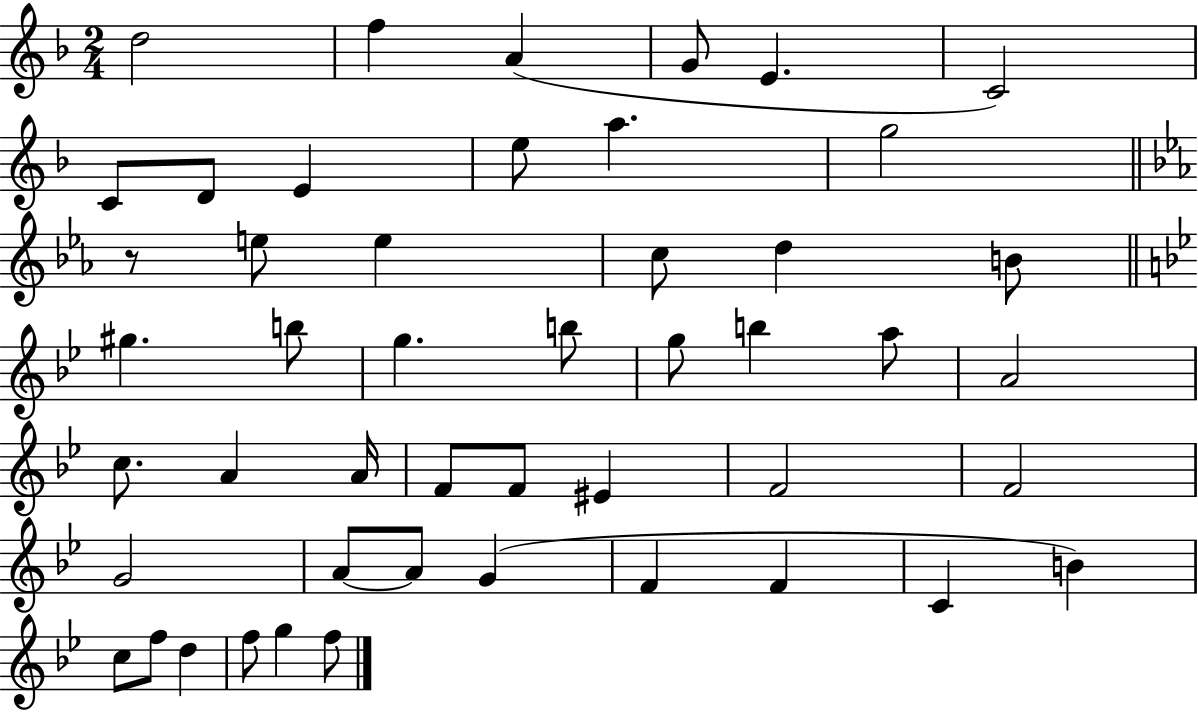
X:1
T:
M:2/4
L:1/8
K:F
d4 | f2 (A2 | G E3 | C4) |
C D E2 | e a3 | g4 ||
K:Eb
z =e =e2 | c d2 =B ||
K:Bb
^g3 =b | g3 =b | g =b2 a | A4 |
c3/2 A2 A/2 | F F ^E2 | F4 | F4 |
G4 | A- A (G2 | F2 F2 | C2 =B2) |
c f d2 | f g2 f |]